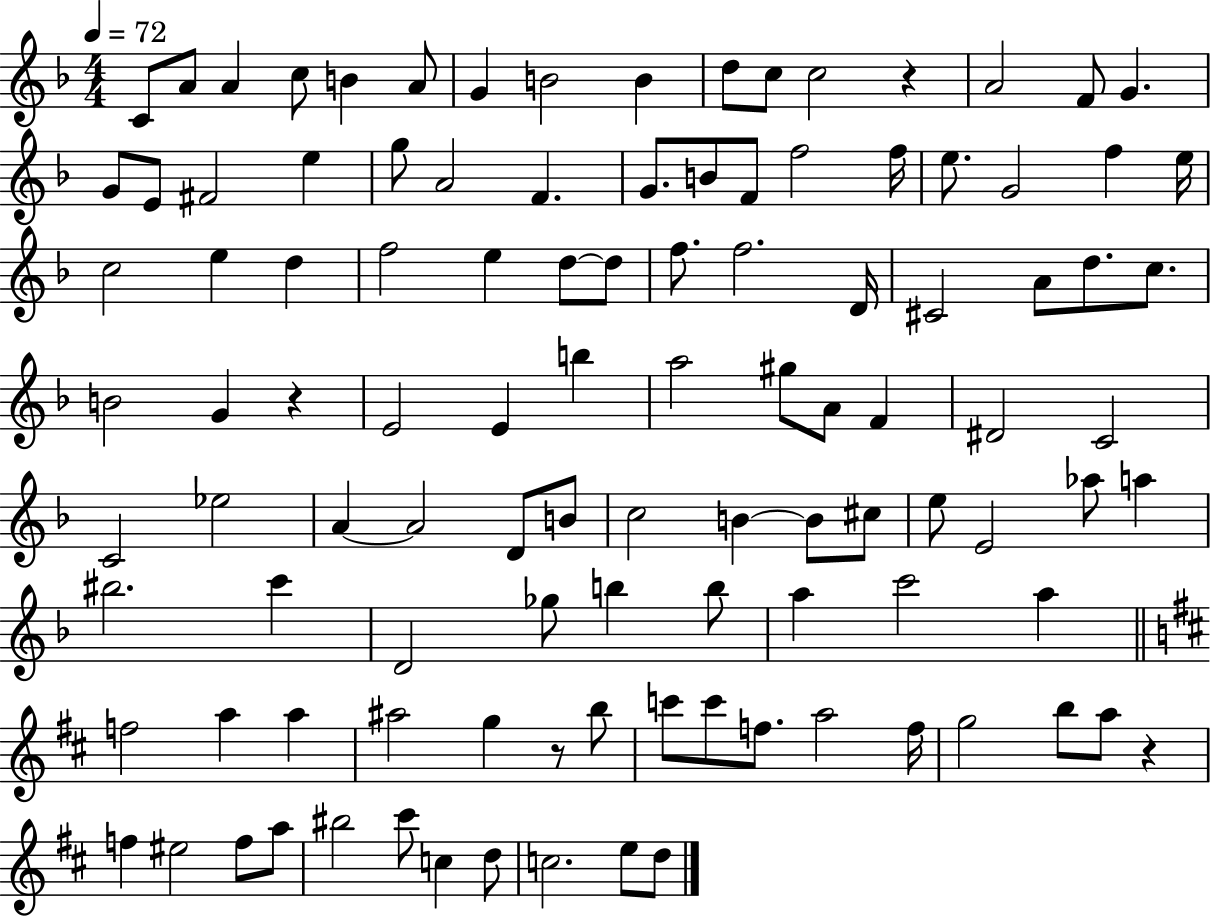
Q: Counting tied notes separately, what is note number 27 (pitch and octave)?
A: F5